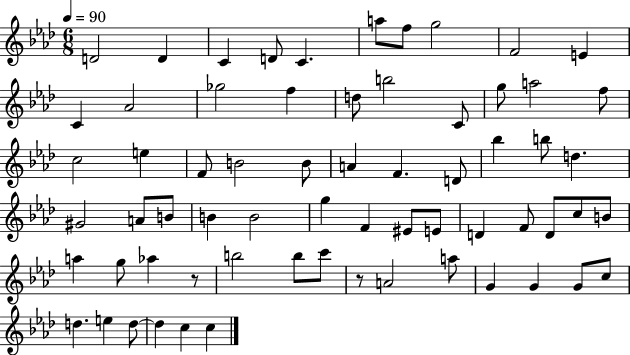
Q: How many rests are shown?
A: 2